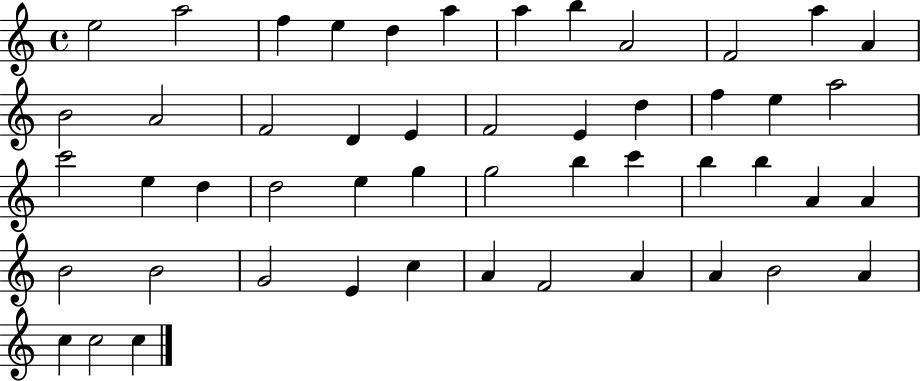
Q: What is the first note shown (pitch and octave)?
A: E5